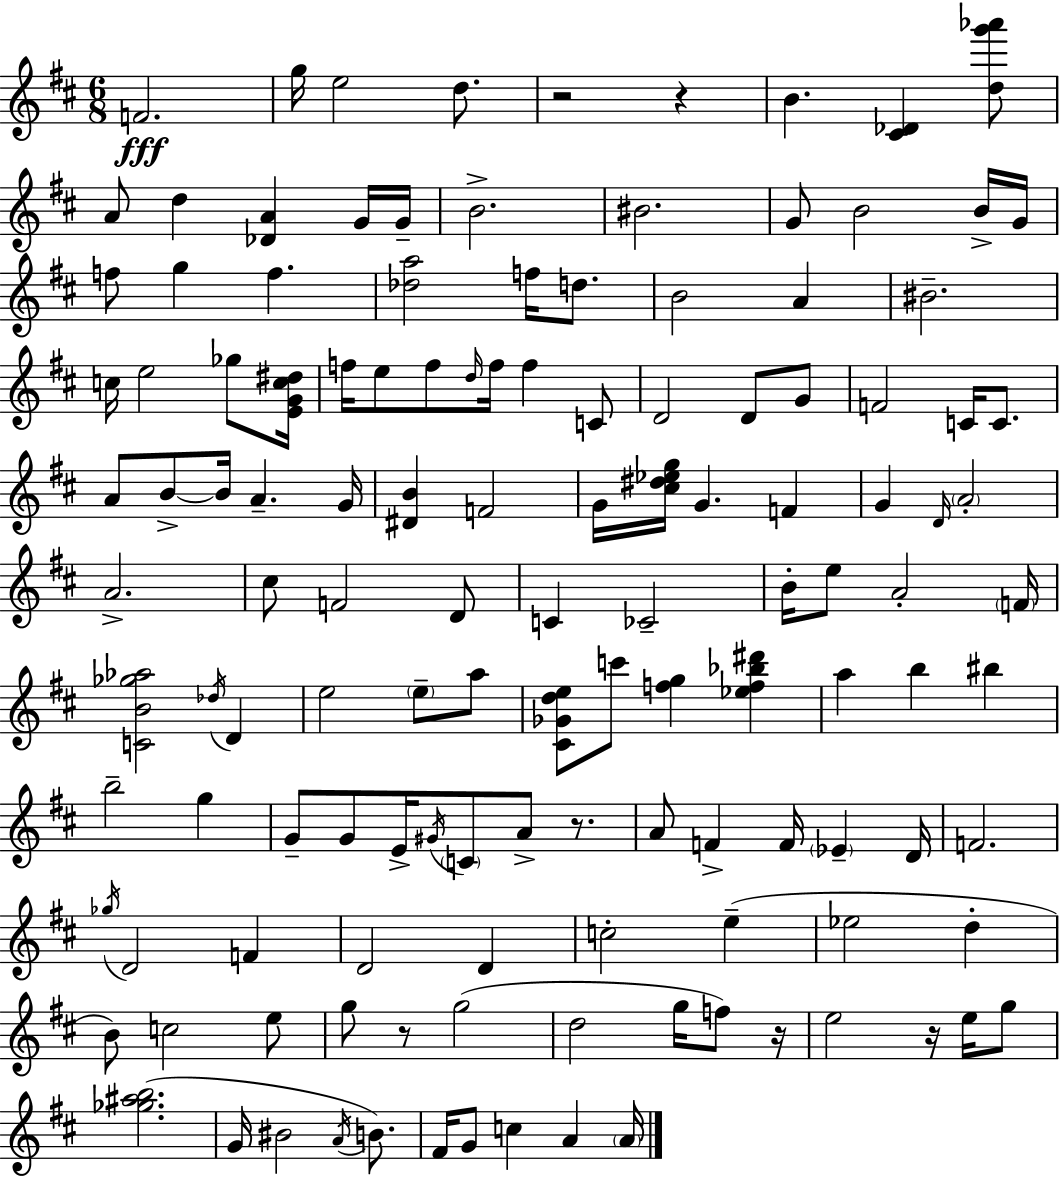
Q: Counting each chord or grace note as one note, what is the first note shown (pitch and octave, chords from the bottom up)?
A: F4